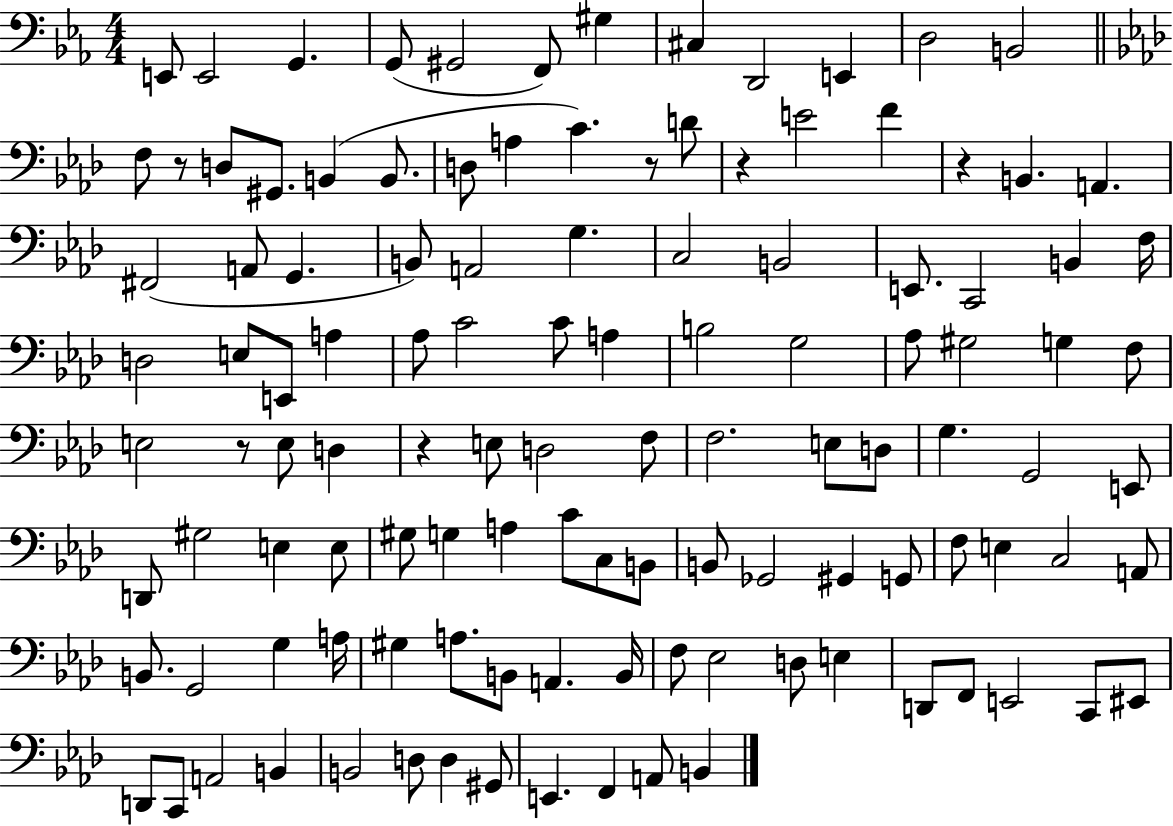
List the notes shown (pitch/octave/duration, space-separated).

E2/e E2/h G2/q. G2/e G#2/h F2/e G#3/q C#3/q D2/h E2/q D3/h B2/h F3/e R/e D3/e G#2/e. B2/q B2/e. D3/e A3/q C4/q. R/e D4/e R/q E4/h F4/q R/q B2/q. A2/q. F#2/h A2/e G2/q. B2/e A2/h G3/q. C3/h B2/h E2/e. C2/h B2/q F3/s D3/h E3/e E2/e A3/q Ab3/e C4/h C4/e A3/q B3/h G3/h Ab3/e G#3/h G3/q F3/e E3/h R/e E3/e D3/q R/q E3/e D3/h F3/e F3/h. E3/e D3/e G3/q. G2/h E2/e D2/e G#3/h E3/q E3/e G#3/e G3/q A3/q C4/e C3/e B2/e B2/e Gb2/h G#2/q G2/e F3/e E3/q C3/h A2/e B2/e. G2/h G3/q A3/s G#3/q A3/e. B2/e A2/q. B2/s F3/e Eb3/h D3/e E3/q D2/e F2/e E2/h C2/e E#2/e D2/e C2/e A2/h B2/q B2/h D3/e D3/q G#2/e E2/q. F2/q A2/e B2/q